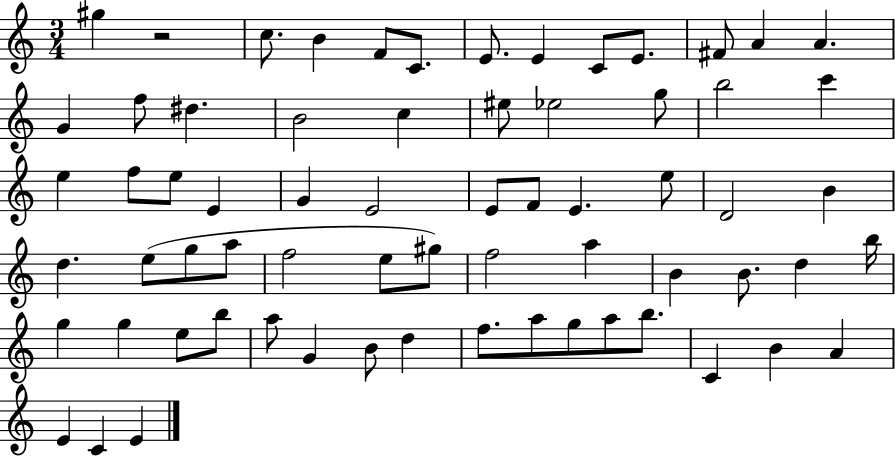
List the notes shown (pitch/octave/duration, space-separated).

G#5/q R/h C5/e. B4/q F4/e C4/e. E4/e. E4/q C4/e E4/e. F#4/e A4/q A4/q. G4/q F5/e D#5/q. B4/h C5/q E#5/e Eb5/h G5/e B5/h C6/q E5/q F5/e E5/e E4/q G4/q E4/h E4/e F4/e E4/q. E5/e D4/h B4/q D5/q. E5/e G5/e A5/e F5/h E5/e G#5/e F5/h A5/q B4/q B4/e. D5/q B5/s G5/q G5/q E5/e B5/e A5/e G4/q B4/e D5/q F5/e. A5/e G5/e A5/e B5/e. C4/q B4/q A4/q E4/q C4/q E4/q